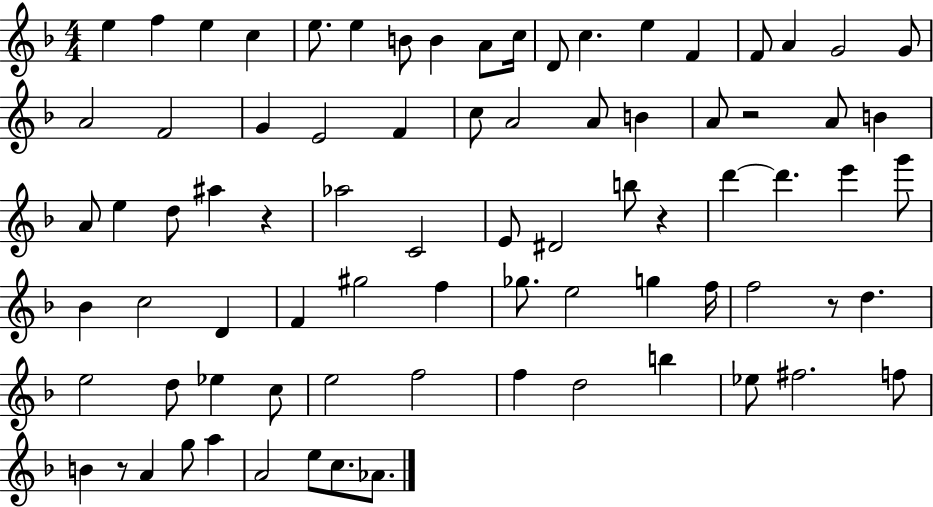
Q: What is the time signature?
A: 4/4